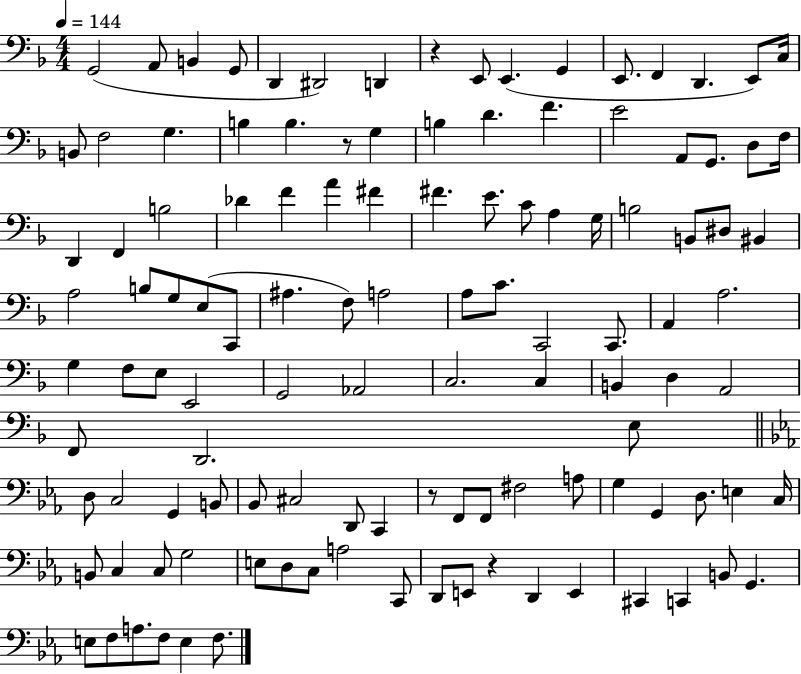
G2/h A2/e B2/q G2/e D2/q D#2/h D2/q R/q E2/e E2/q. G2/q E2/e. F2/q D2/q. E2/e C3/s B2/e F3/h G3/q. B3/q B3/q. R/e G3/q B3/q D4/q. F4/q. E4/h A2/e G2/e. D3/e F3/s D2/q F2/q B3/h Db4/q F4/q A4/q F#4/q F#4/q. E4/e. C4/e A3/q G3/s B3/h B2/e D#3/e B#2/q A3/h B3/e G3/e E3/e C2/e A#3/q. F3/e A3/h A3/e C4/e. C2/h C2/e. A2/q A3/h. G3/q F3/e E3/e E2/h G2/h Ab2/h C3/h. C3/q B2/q D3/q A2/h F2/e D2/h. E3/e D3/e C3/h G2/q B2/e Bb2/e C#3/h D2/e C2/q R/e F2/e F2/e F#3/h A3/e G3/q G2/q D3/e. E3/q C3/s B2/e C3/q C3/e G3/h E3/e D3/e C3/e A3/h C2/e D2/e E2/e R/q D2/q E2/q C#2/q C2/q B2/e G2/q. E3/e F3/e A3/e. F3/e E3/q F3/e.